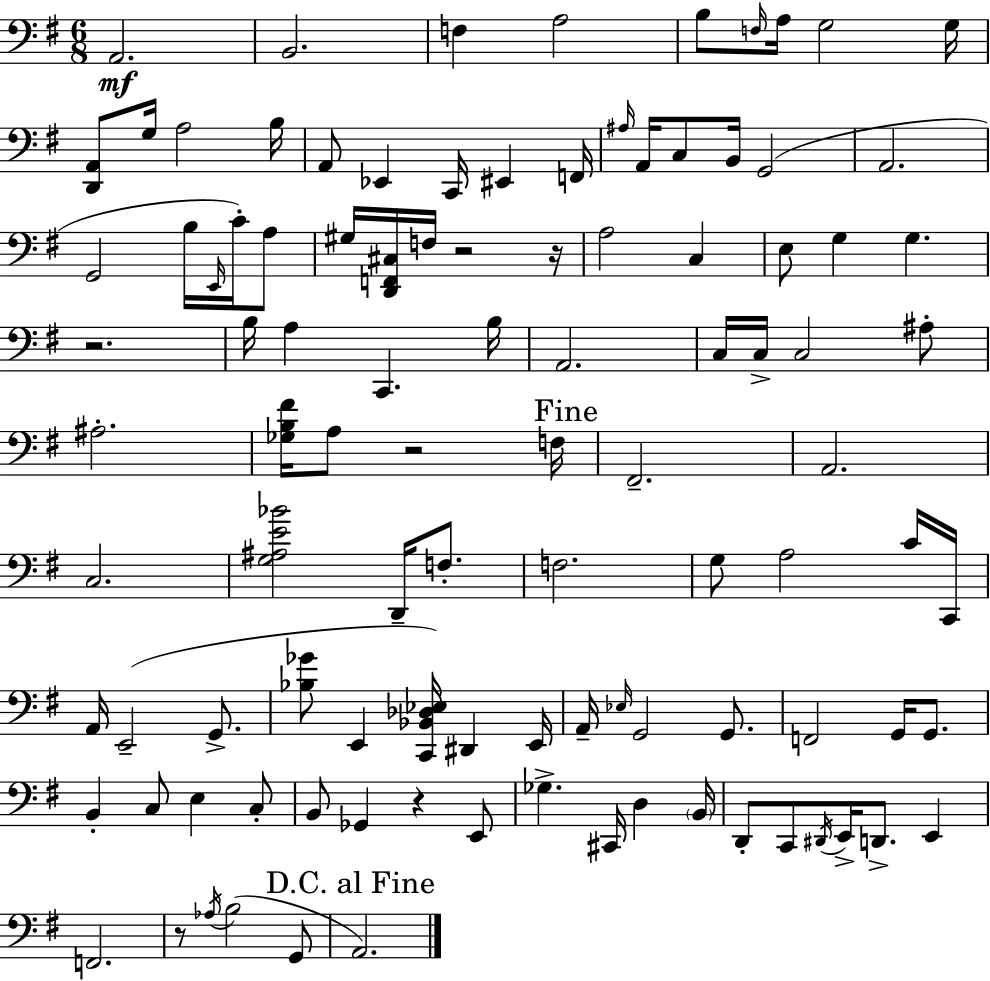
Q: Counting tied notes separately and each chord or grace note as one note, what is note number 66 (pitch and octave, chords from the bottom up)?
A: E2